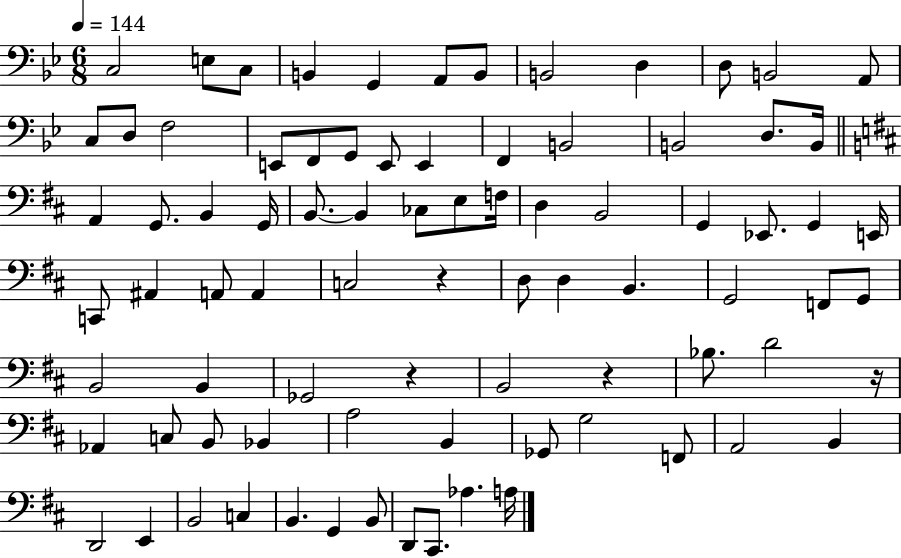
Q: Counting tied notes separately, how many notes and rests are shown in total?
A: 83